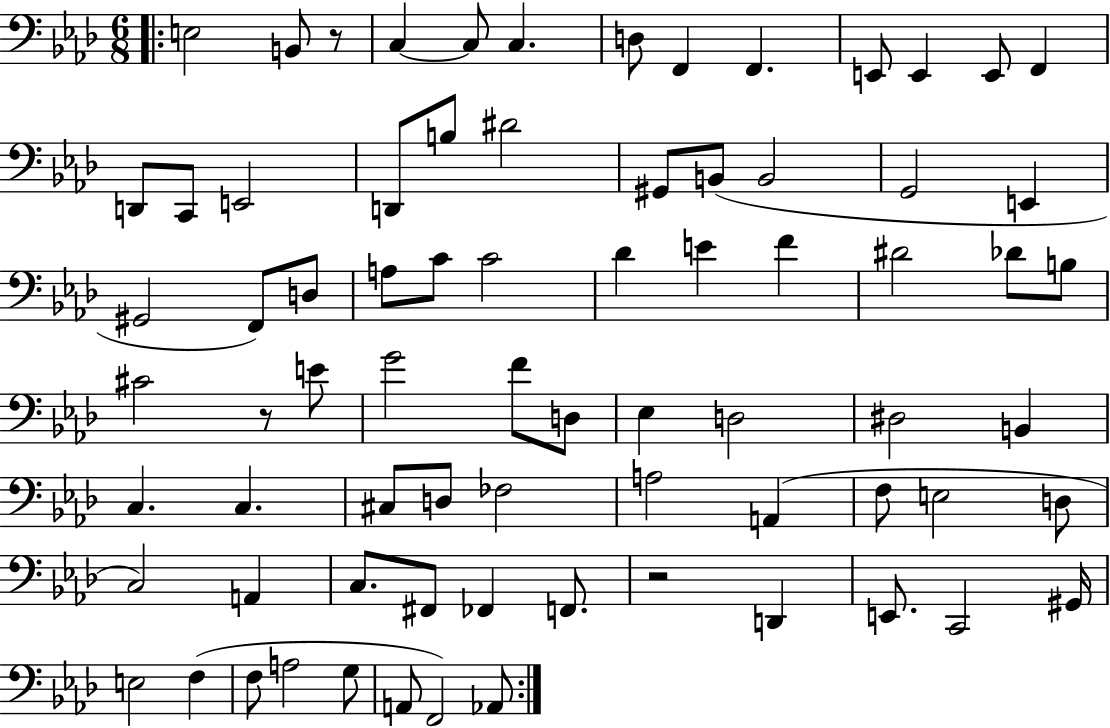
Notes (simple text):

E3/h B2/e R/e C3/q C3/e C3/q. D3/e F2/q F2/q. E2/e E2/q E2/e F2/q D2/e C2/e E2/h D2/e B3/e D#4/h G#2/e B2/e B2/h G2/h E2/q G#2/h F2/e D3/e A3/e C4/e C4/h Db4/q E4/q F4/q D#4/h Db4/e B3/e C#4/h R/e E4/e G4/h F4/e D3/e Eb3/q D3/h D#3/h B2/q C3/q. C3/q. C#3/e D3/e Fb3/h A3/h A2/q F3/e E3/h D3/e C3/h A2/q C3/e. F#2/e Fb2/q F2/e. R/h D2/q E2/e. C2/h G#2/s E3/h F3/q F3/e A3/h G3/e A2/e F2/h Ab2/e